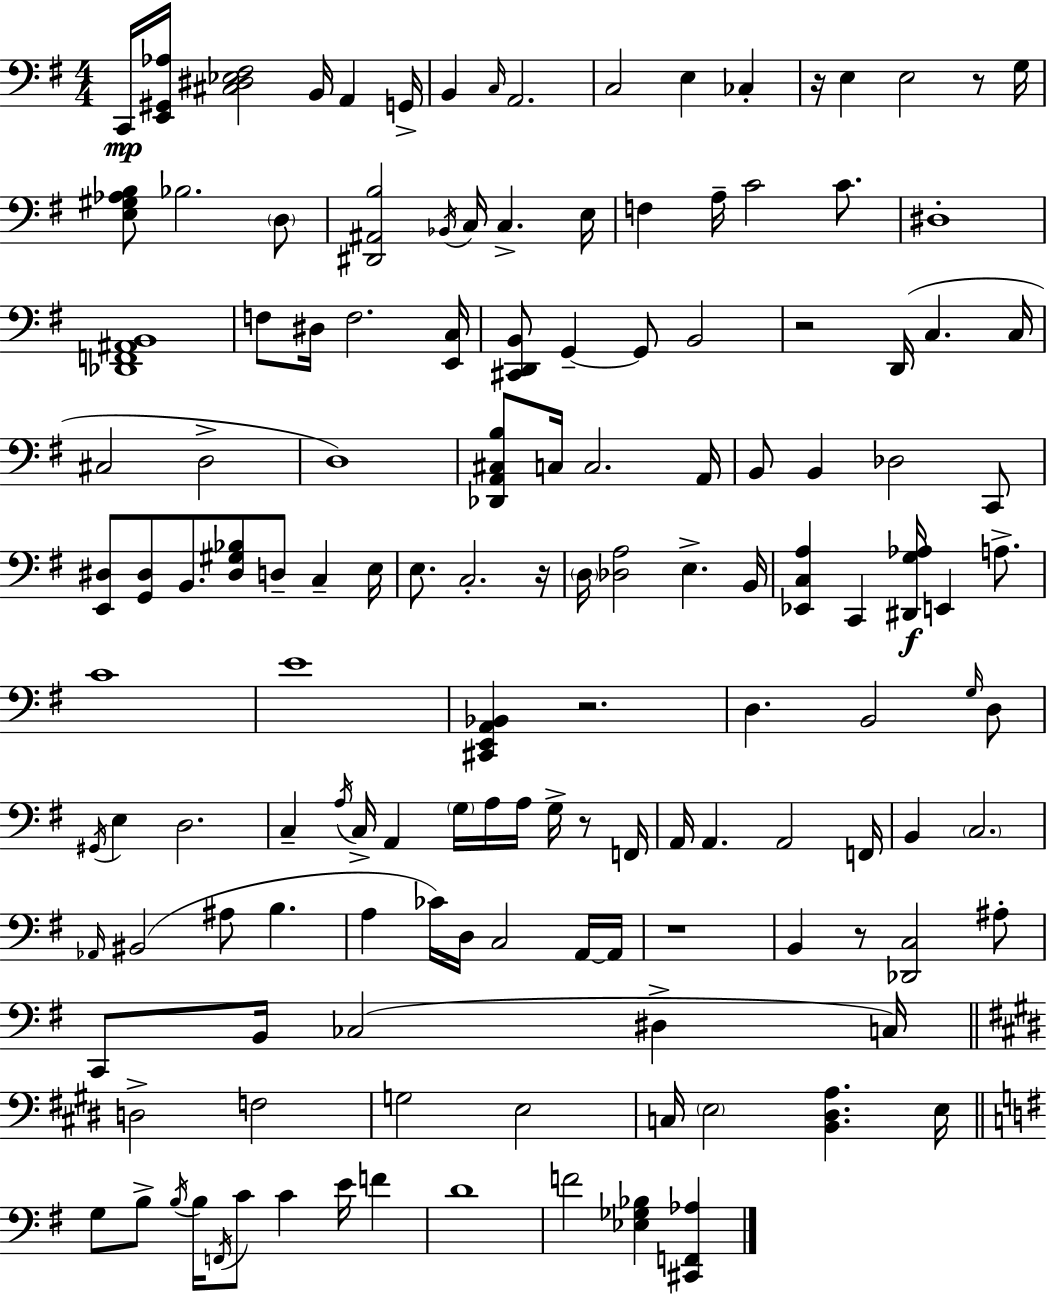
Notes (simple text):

C2/s [E2,G#2,Ab3]/s [C#3,D#3,Eb3,F#3]/h B2/s A2/q G2/s B2/q {C3/s} A2/h. C3/h E3/q Cb3/q R/s E3/q E3/h R/e G3/s [E3,G#3,Ab3,B3]/e Bb3/h. D3/e [D#2,A#2,B3]/h {Bb2/s} C3/s C3/q. E3/s F3/q A3/s C4/h C4/e. D#3/w [Db2,F2,A#2,B2]/w F3/e D#3/s F3/h. [E2,C3]/s [C#2,D2,B2]/e G2/q G2/e B2/h R/h D2/s C3/q. C3/s C#3/h D3/h D3/w [Db2,A2,C#3,B3]/e C3/s C3/h. A2/s B2/e B2/q Db3/h C2/e [E2,D#3]/e [G2,D#3]/e B2/e. [D#3,G#3,Bb3]/e D3/e C3/q E3/s E3/e. C3/h. R/s D3/s [Db3,A3]/h E3/q. B2/s [Eb2,C3,A3]/q C2/q [D#2,G3,Ab3]/s E2/q A3/e. C4/w E4/w [C#2,E2,A2,Bb2]/q R/h. D3/q. B2/h {G3/s} D3/e {G#2/s} E3/q D3/h. C3/q {A3/s} C3/s A2/q G3/s A3/s A3/s G3/s R/e F2/s A2/s A2/q. A2/h F2/s B2/q C3/h. {Ab2/s} B#2/h A#3/e B3/q. A3/q Cb4/s D3/s C3/h A2/s A2/s R/w B2/q R/e [Db2,C3]/h A#3/e C2/e B2/s Cb3/h D#3/q C3/s D3/h F3/h G3/h E3/h C3/s E3/h [B2,D#3,A3]/q. E3/s G3/e B3/e {B3/s} B3/s {F2/s} C4/e C4/q E4/s F4/q D4/w F4/h [Eb3,Gb3,Bb3]/q [C#2,F2,Ab3]/q